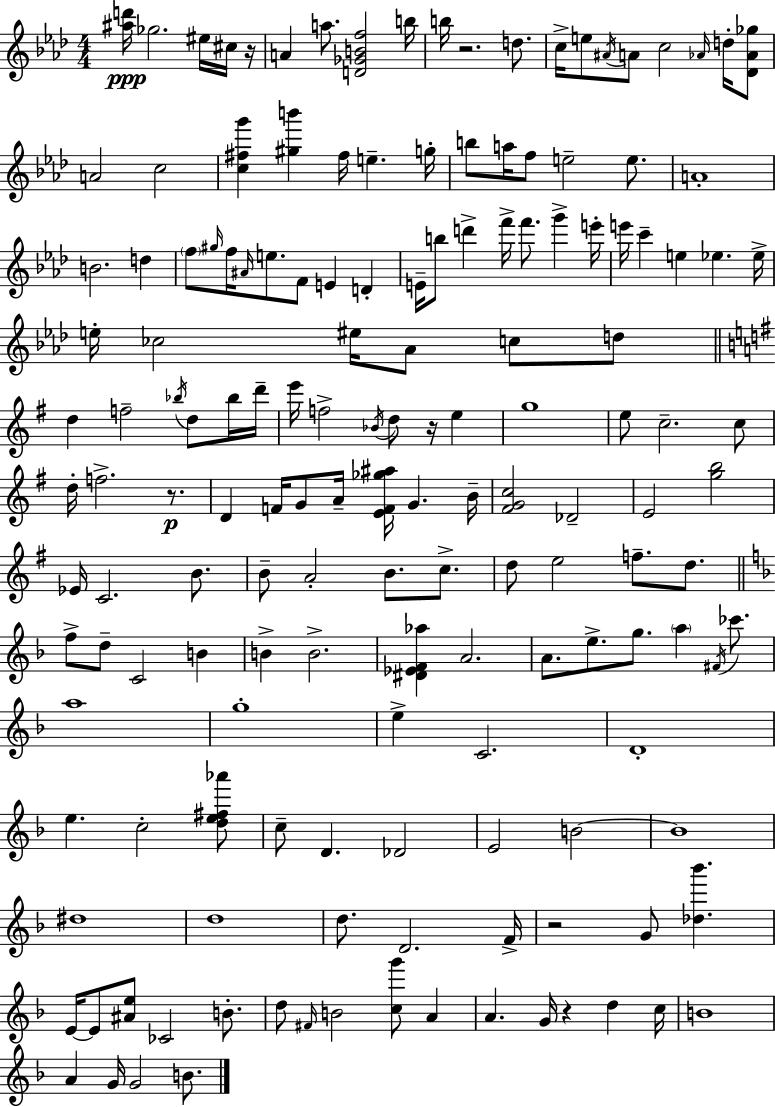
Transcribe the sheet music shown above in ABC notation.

X:1
T:
M:4/4
L:1/8
K:Ab
!ppp![^a=d']/2 _g6 ^e/2 ^c/2 z/2 | =A2 =a3/2 [=D_G=Bf]4 =b/2 | =b/2 z6 =d3/2 | !accent!c/2 =e {/^A/2} =A c4 {_A/2} .=d/2 [_D_A_g] |
=A4 c4 | [c^fg']2 [^g=b']2 ^f/2 !tenuto!=e3 .=g/2 | =b =a/2 f !tenuto!=e4 =e3/2 | .=A8 |
=B6 =d2 | f {^g/2} f/2 {^A/2} =e3/2 F =E2 .=D2 | !tenuto!=E/2 =b !accent!=d'2 !accent!f'/2 f'3/2 !accent!g'2 .=e'/2 | =e'/2 !tenuto!c'2 =e2 _e3 !accent!_e/2 |
.=e/2 _c4 ^e/2 A =c =d ||
K:Em
d2 !tenuto!=f4 {/_b/2} d _b/2 !tenuto!d'/2 | e'/2 !accent!=f4 {/_B/2} d z/2 e2 | g8 | e !tenuto!c6 c |
.d/2 !accent!=f6 !p!z3/2 | D2 =F/2 G !tenuto!A/2 [E=F_g^a]/2 =G3 !tenuto!B/2 | [FGc]4 !tenuto!_D4 | E4 [gb]4 |
_E/2 C6 B3/2 | !tenuto!B .A4 B3/2 !accent!c3/2 | d e4 !tenuto!=f3/2 d3/2 ||
K:F
!accent!f !tenuto!d C4 =B2 | !accent!=B2 !accent!=B6 | [^D_EF_a]2 =A6 | A3/2 !accent!e3/2 g3/2 a2 {/^F/2} _c'3/2 |
a8 | .g8 | !accent!e2 C6 | .D8 |
e3 .c4 [de^f_a'] | !tenuto!c D3 _D4 | E4 =B4- | =B8 |
^d8 | d8 | d3/2 D6 !accent!F/2 | z4 G [_db']3 |
E/2- E [^Ae] _C4 .=B3/2 | d {^F/2} =B4 [cg'] A2 | A3 G/2 z2 d2 c/2 | =B8 |
A2 G/2 G4 =B3/2 |]